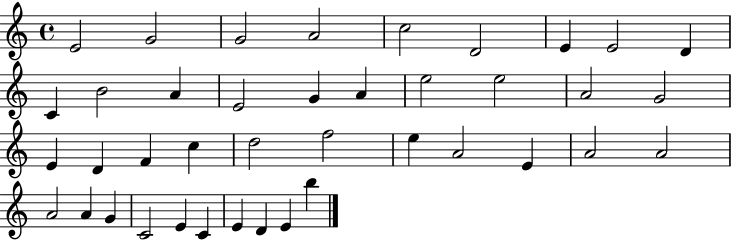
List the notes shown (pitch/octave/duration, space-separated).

E4/h G4/h G4/h A4/h C5/h D4/h E4/q E4/h D4/q C4/q B4/h A4/q E4/h G4/q A4/q E5/h E5/h A4/h G4/h E4/q D4/q F4/q C5/q D5/h F5/h E5/q A4/h E4/q A4/h A4/h A4/h A4/q G4/q C4/h E4/q C4/q E4/q D4/q E4/q B5/q